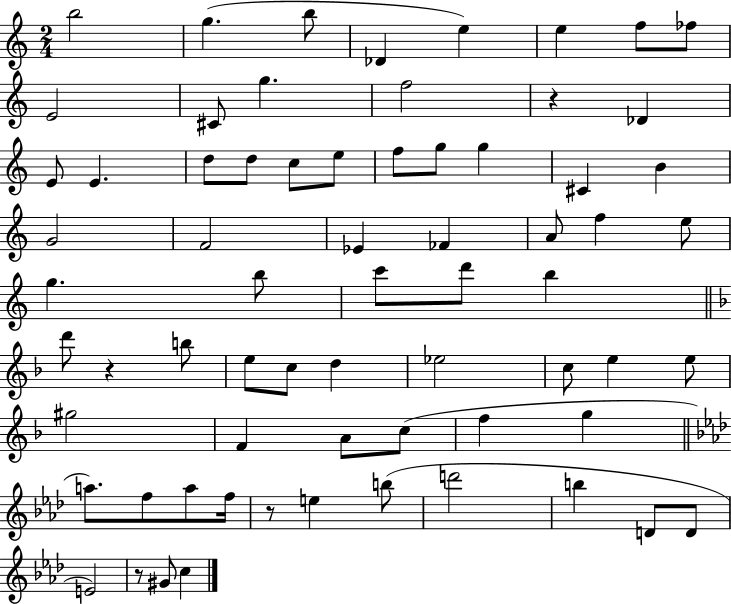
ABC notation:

X:1
T:
M:2/4
L:1/8
K:C
b4 | (g3 b | _D2 e2) | e2 f _f |
E4 | ^C g3 | f4 | z2 _D2 |
E E3 | d d c e | f g g2 | ^C2 B2 |
G4 | F4 | _E2 _F2 | A f2 e |
g3 b | c' d' b2 ||
K:F
d' z2 =b | e c d2 | _e4 | c e2 e |
^g4 | F2 A (c | f2 g2 ||
K:Ab
=a3/2) f =a f/2 | z =e2 (=b | =d'4 | =b2 =D =D |
=E4) | z ^G c2 |]